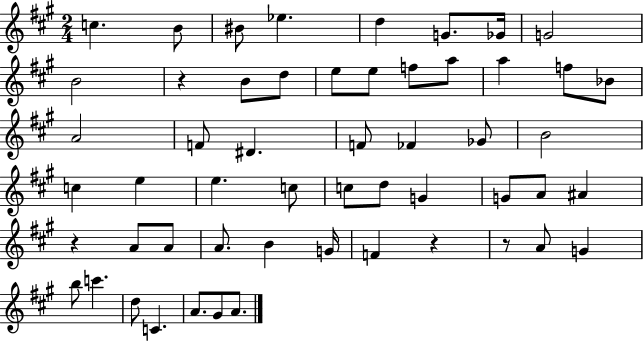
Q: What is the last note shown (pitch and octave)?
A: A4